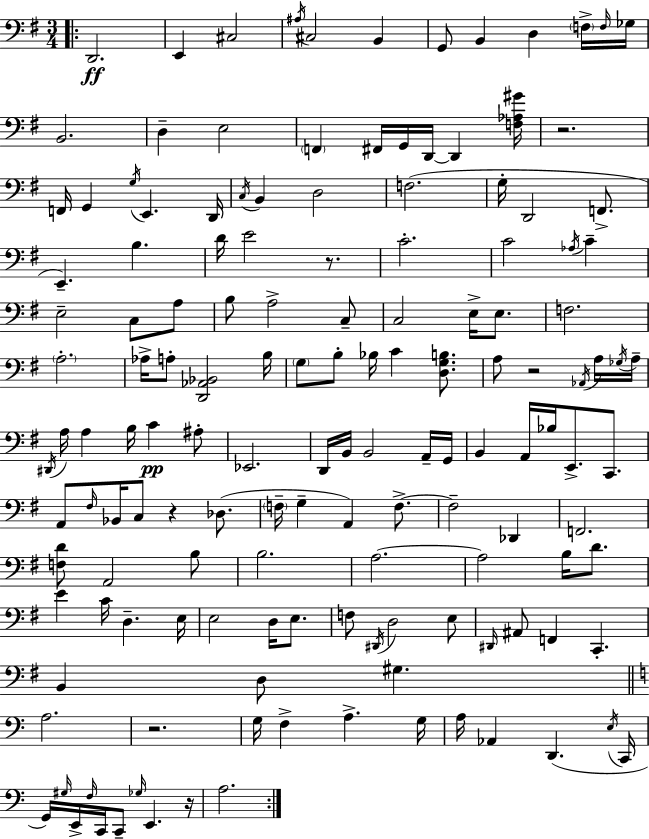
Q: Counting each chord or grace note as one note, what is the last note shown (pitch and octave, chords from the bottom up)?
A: A3